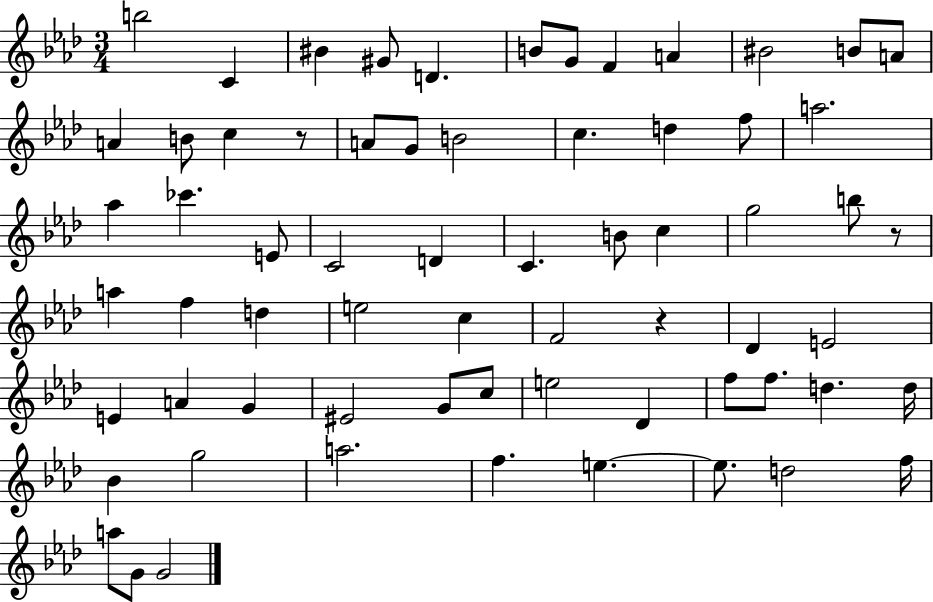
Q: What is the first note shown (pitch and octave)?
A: B5